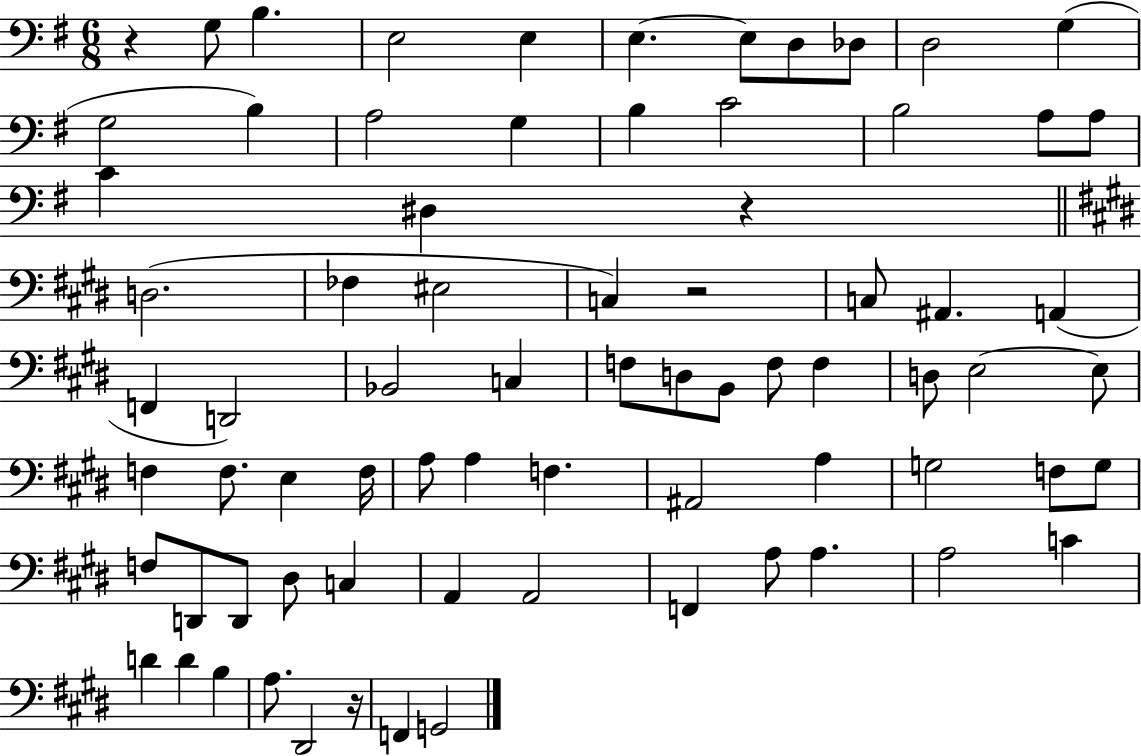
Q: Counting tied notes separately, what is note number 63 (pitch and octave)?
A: A3